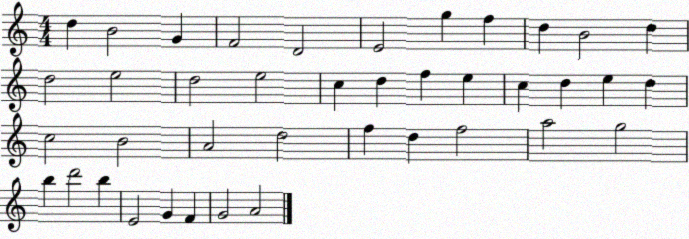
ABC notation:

X:1
T:
M:4/4
L:1/8
K:C
d2 B4 G2 | F4 D4 | E4 g2 f2 | d2 B4 d2 |
d4 e4 | d4 e4 | c2 d2 f2 e2 | c2 d2 e2 d2 |
c4 B4 | A4 d4 | f2 d2 f4 | a4 g4 |
b2 d'4 b2 | E4 G2 F2 | G4 A4 |]